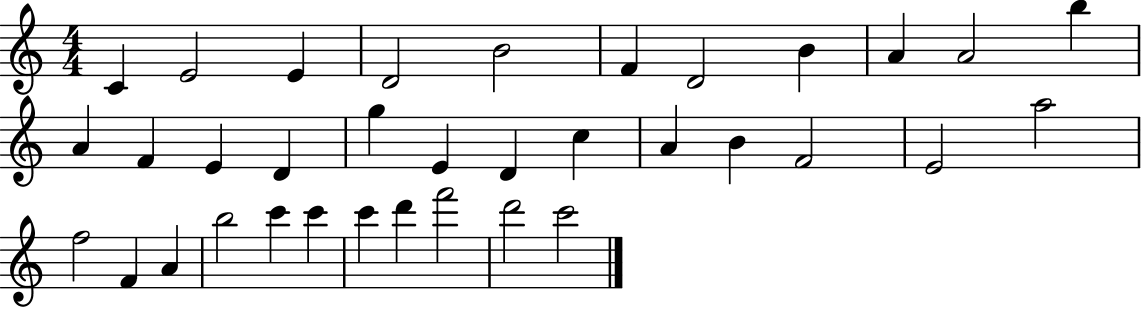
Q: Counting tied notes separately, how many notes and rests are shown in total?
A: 35